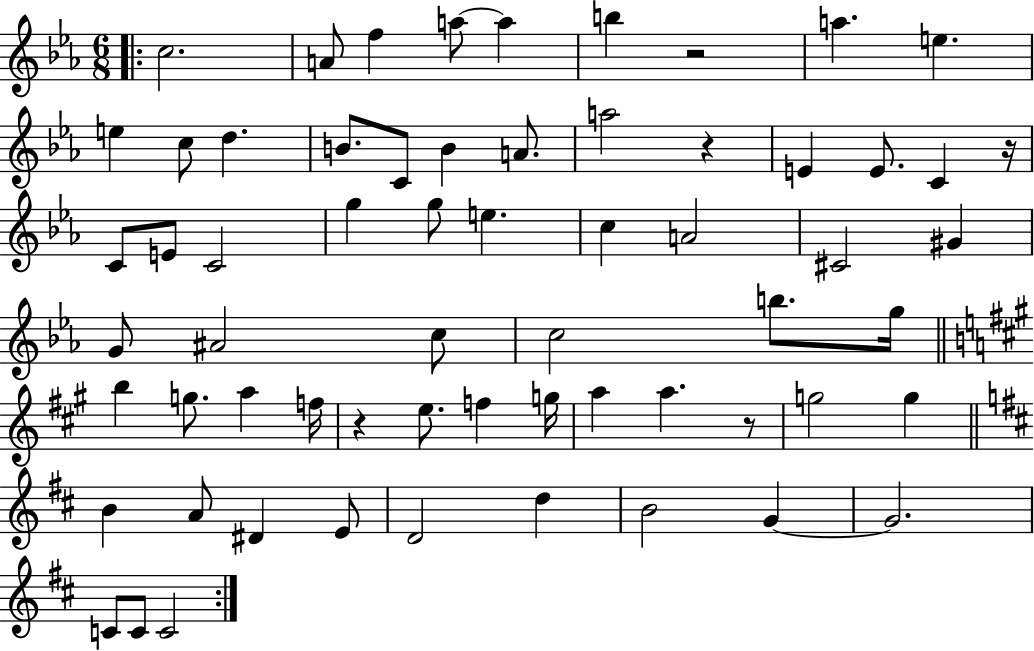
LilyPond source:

{
  \clef treble
  \numericTimeSignature
  \time 6/8
  \key ees \major
  \repeat volta 2 { \bar ".|:" c''2. | a'8 f''4 a''8~ a''4 | b''4 r2 | a''4. e''4. | \break e''4 c''8 d''4. | b'8. c'8 b'4 a'8. | a''2 r4 | e'4 e'8. c'4 r16 | \break c'8 e'8 c'2 | g''4 g''8 e''4. | c''4 a'2 | cis'2 gis'4 | \break g'8 ais'2 c''8 | c''2 b''8. g''16 | \bar "||" \break \key a \major b''4 g''8. a''4 f''16 | r4 e''8. f''4 g''16 | a''4 a''4. r8 | g''2 g''4 | \break \bar "||" \break \key d \major b'4 a'8 dis'4 e'8 | d'2 d''4 | b'2 g'4~ | g'2. | \break c'8 c'8 c'2 | }
}